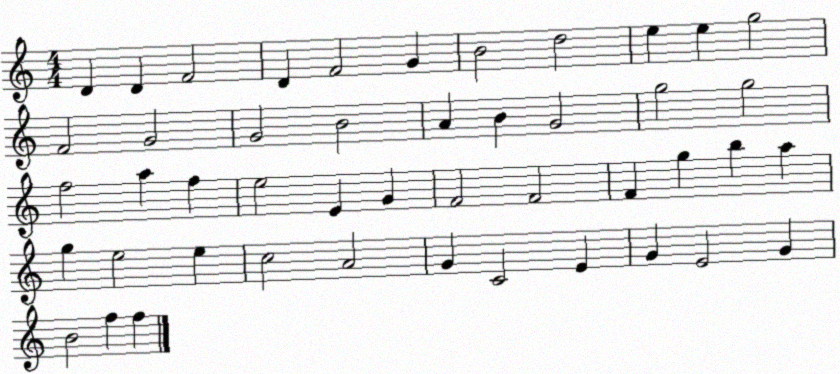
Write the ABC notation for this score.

X:1
T:
M:4/4
L:1/8
K:C
D2 D2 F4 | D2 F4 G2 | B4 d4 | e2 e2 g4 |
F4 G4 | G4 B4 | A2 B2 G4 | g4 g4 |
f4 a2 f2 | e4 E2 G2 | F4 F4 | F2 g2 b2 a2 |
g2 e4 e2 | c4 A4 | G2 C4 E2 | G2 E4 G2 |
B4 f2 f2 |]